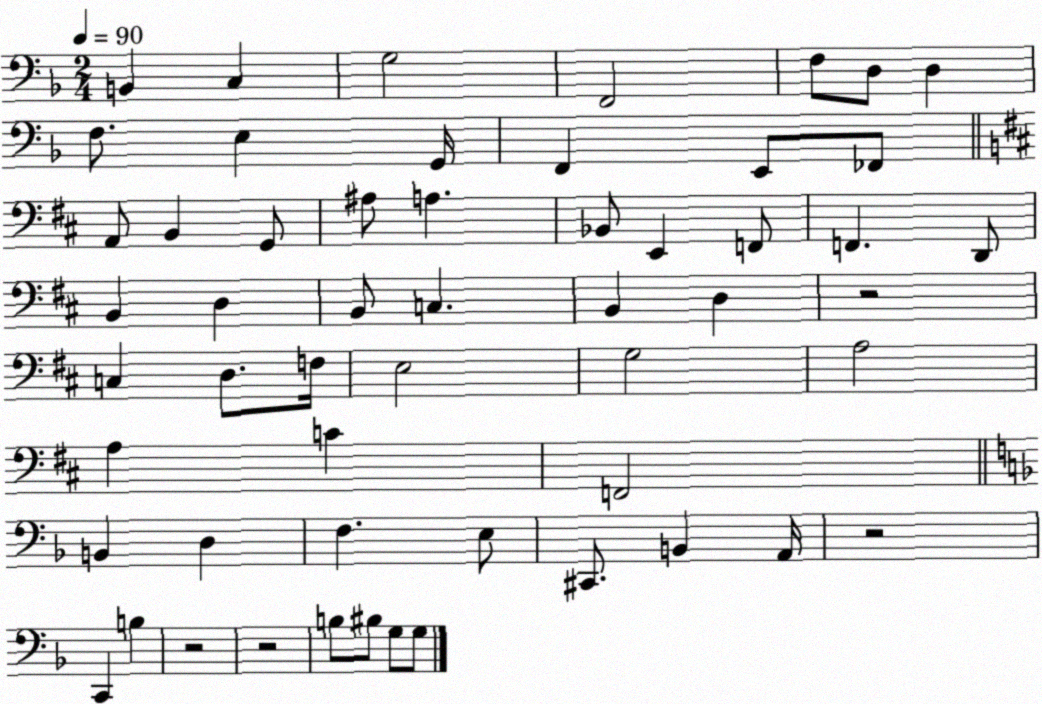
X:1
T:
M:2/4
L:1/8
Q:1/4=90
K:F clef=bass
=B,,2 C,2 | G,4 | F,,4 | F, D, D,2 |
F,3/2 E,2 G,,/2 | F,,2 E,, _F,, ||
K:Bm clef=bass
A,, B,,2 G,, | ^A, =A,3 | _B,, E,,2 =F,, | =F,,3 D,, |
B,,2 D,2 | B,, =C,3 | B,,2 D,2 | z4 |
=C,2 D,3/2 =F,/2 | E,4 | G,4 | A,4 |
A,2 =C2 | =F,,4 ||
K:F clef=bass
=B,,2 D,2 | F,3 E, | ^C,,3/2 =B,,2 A,,/2 | z4 |
C,,2 =B,2 | z4 | z4 | =B, ^B, G, G, |]